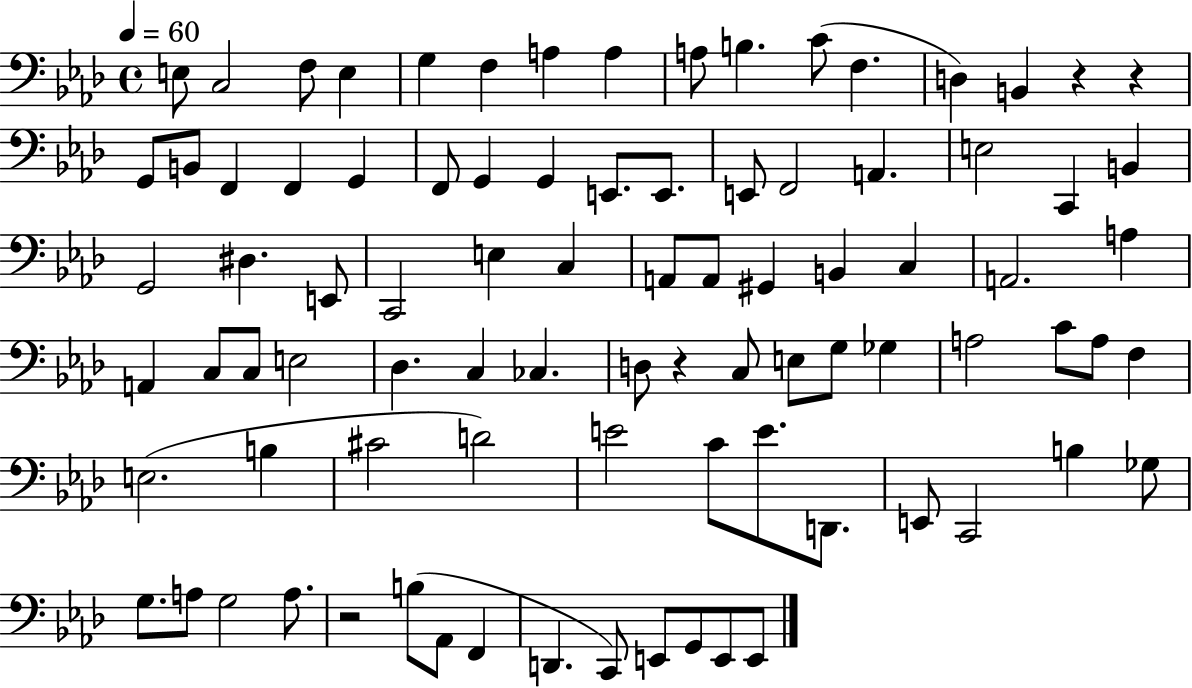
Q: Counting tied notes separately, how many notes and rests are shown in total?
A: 88